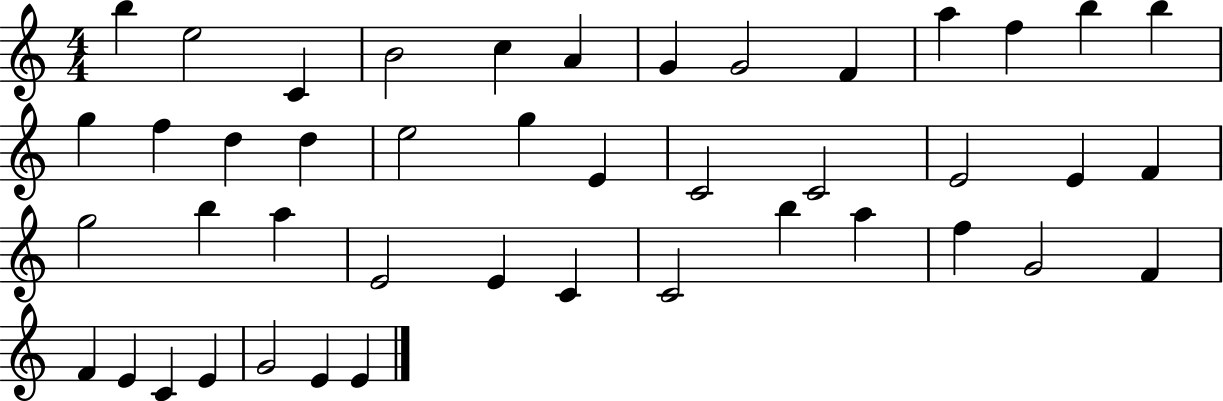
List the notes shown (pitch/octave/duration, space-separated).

B5/q E5/h C4/q B4/h C5/q A4/q G4/q G4/h F4/q A5/q F5/q B5/q B5/q G5/q F5/q D5/q D5/q E5/h G5/q E4/q C4/h C4/h E4/h E4/q F4/q G5/h B5/q A5/q E4/h E4/q C4/q C4/h B5/q A5/q F5/q G4/h F4/q F4/q E4/q C4/q E4/q G4/h E4/q E4/q